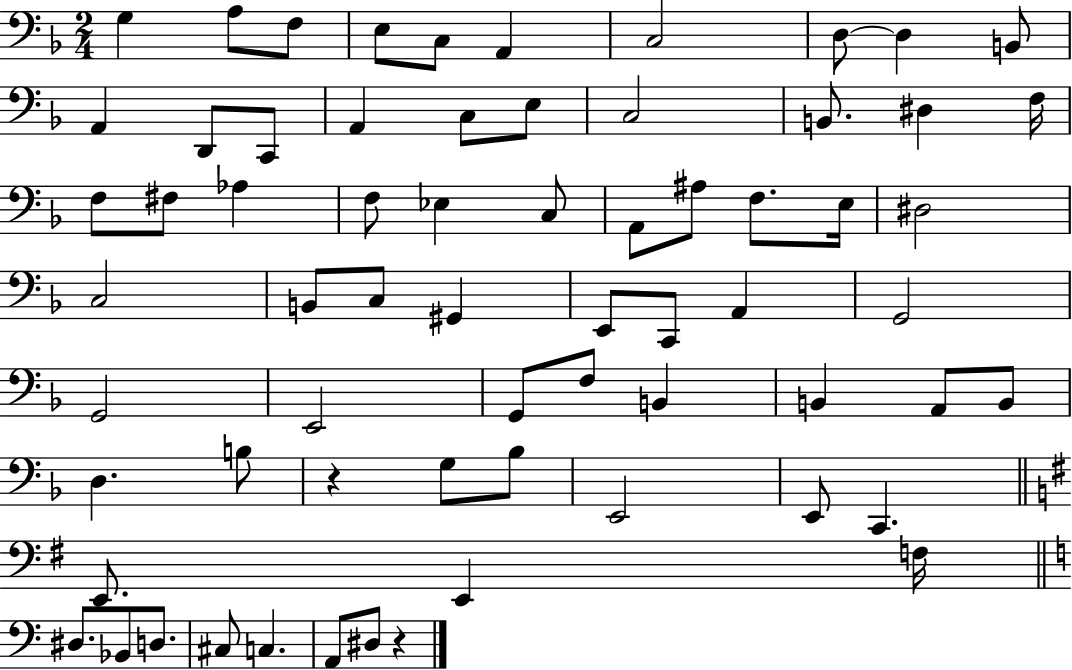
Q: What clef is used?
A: bass